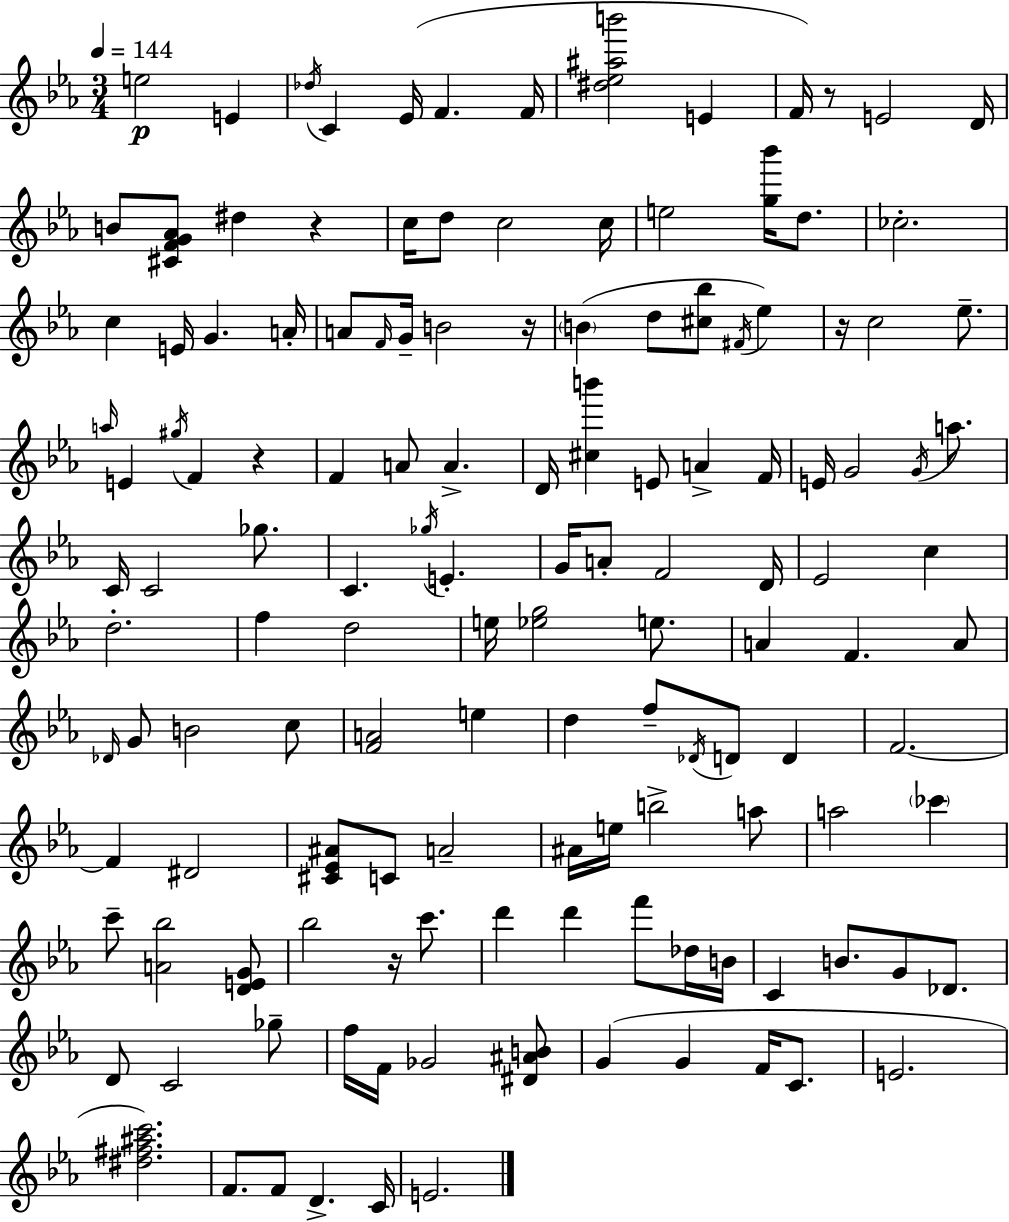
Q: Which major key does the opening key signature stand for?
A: Eb major